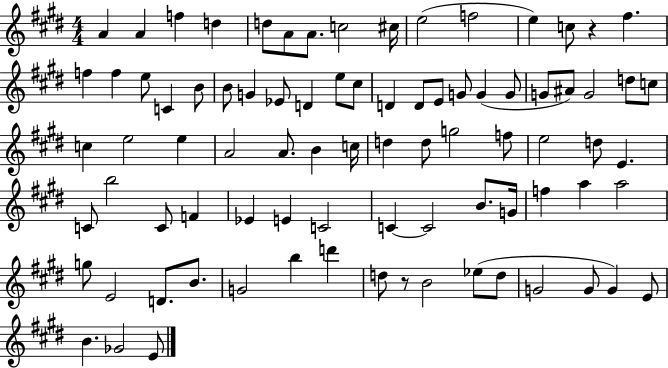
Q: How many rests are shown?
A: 2